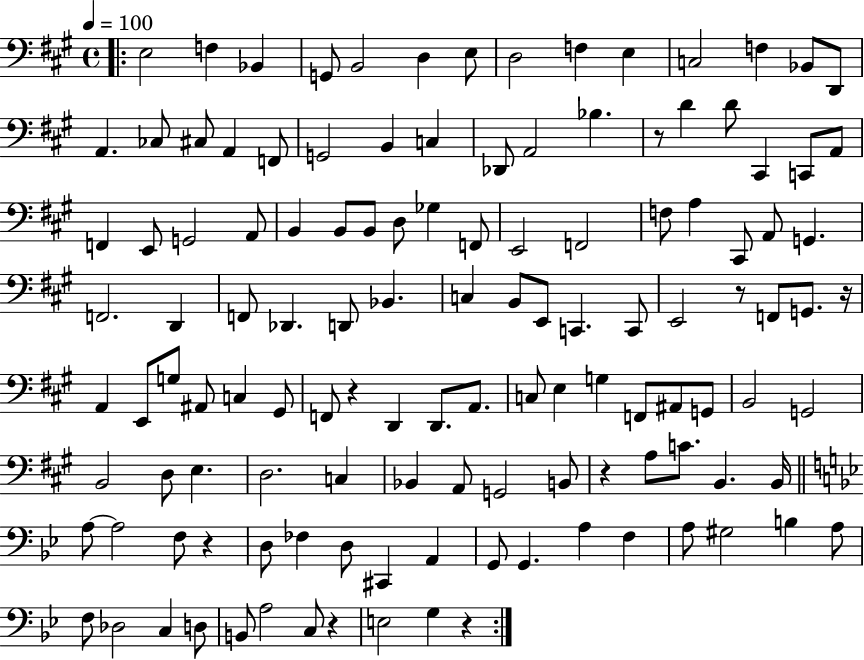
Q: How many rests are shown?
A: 8